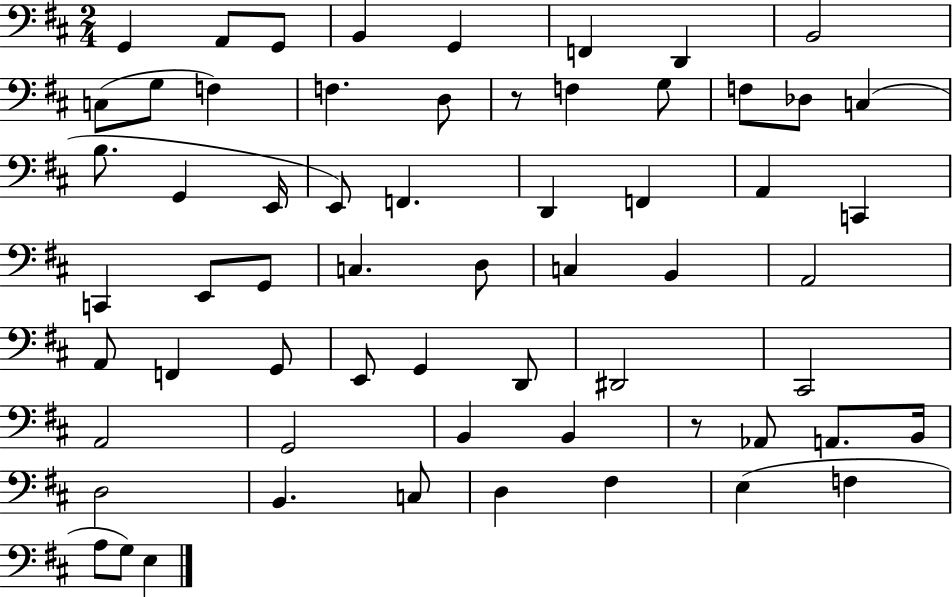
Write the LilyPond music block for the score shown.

{
  \clef bass
  \numericTimeSignature
  \time 2/4
  \key d \major
  g,4 a,8 g,8 | b,4 g,4 | f,4 d,4 | b,2 | \break c8( g8 f4) | f4. d8 | r8 f4 g8 | f8 des8 c4( | \break b8. g,4 e,16 | e,8) f,4. | d,4 f,4 | a,4 c,4 | \break c,4 e,8 g,8 | c4. d8 | c4 b,4 | a,2 | \break a,8 f,4 g,8 | e,8 g,4 d,8 | dis,2 | cis,2 | \break a,2 | g,2 | b,4 b,4 | r8 aes,8 a,8. b,16 | \break d2 | b,4. c8 | d4 fis4 | e4( f4 | \break a8 g8) e4 | \bar "|."
}